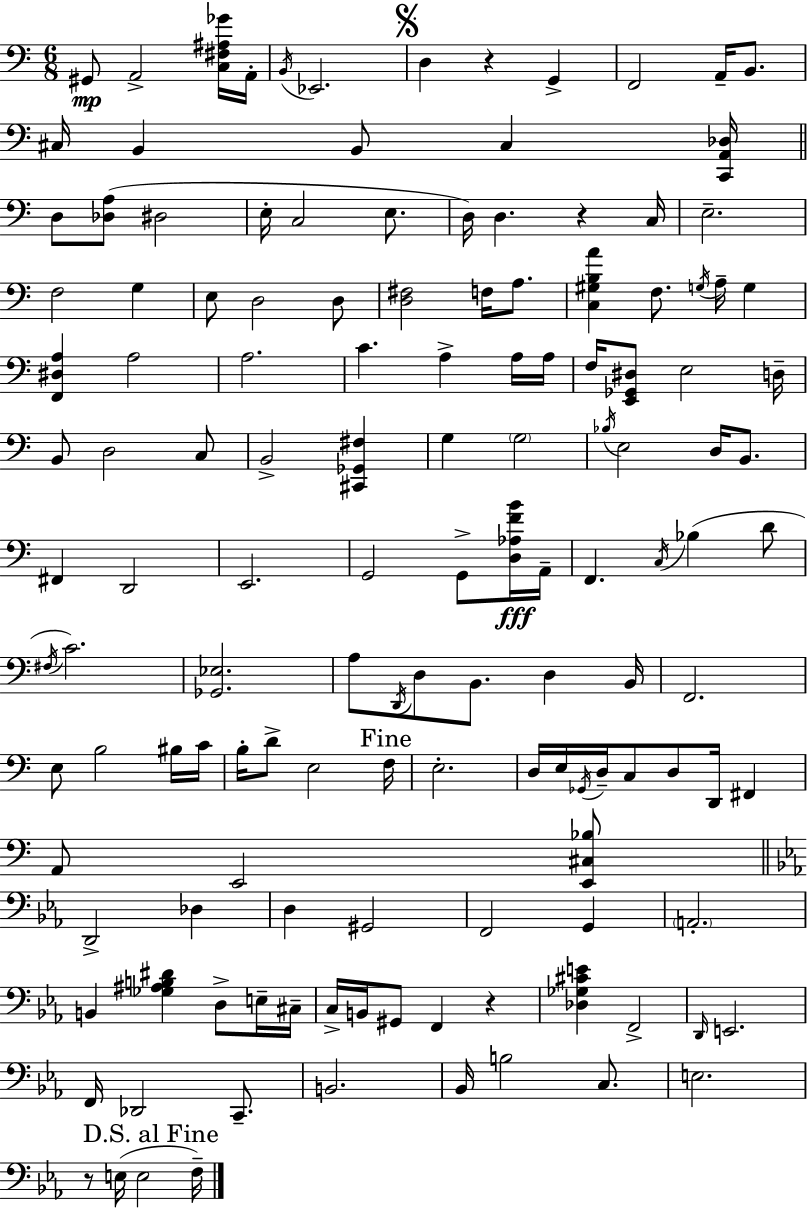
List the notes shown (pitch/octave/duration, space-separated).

G#2/e A2/h [C3,F#3,A#3,Gb4]/s A2/s {B2/s} Eb2/h. D3/q R/q G2/q F2/h A2/s B2/e. C#3/s B2/q B2/e C#3/q [C2,A2,Db3]/s D3/e [Db3,A3]/e D#3/h E3/s C3/h E3/e. D3/s D3/q. R/q C3/s E3/h. F3/h G3/q E3/e D3/h D3/e [D3,F#3]/h F3/s A3/e. [C3,G#3,B3,A4]/q F3/e. {G3/s} A3/s G3/q [F2,D#3,A3]/q A3/h A3/h. C4/q. A3/q A3/s A3/s F3/s [E2,Gb2,D#3]/e E3/h D3/s B2/e D3/h C3/e B2/h [C#2,Gb2,F#3]/q G3/q G3/h {Bb3/s} E3/h D3/s B2/e. F#2/q D2/h E2/h. G2/h G2/e [D3,Ab3,F4,B4]/s A2/s F2/q. {C3/s} Bb3/q D4/e {F#3/s} C4/h. [Gb2,Eb3]/h. A3/e {D2/s} D3/e B2/e. D3/q B2/s F2/h. E3/e B3/h B#3/s C4/s B3/s D4/e E3/h F3/s E3/h. D3/s E3/s {Gb2/s} D3/s C3/e D3/e D2/s F#2/q A2/e E2/h [E2,C#3,Bb3]/e D2/h Db3/q D3/q G#2/h F2/h G2/q A2/h. B2/q [Gb3,A#3,B3,D#4]/q D3/e E3/s C#3/s C3/s B2/s G#2/e F2/q R/q [Db3,Gb3,C#4,E4]/q F2/h {D2/s} E2/h. F2/s Db2/h C2/e. B2/h. Bb2/s B3/h C3/e. E3/h. R/e E3/s E3/h F3/s